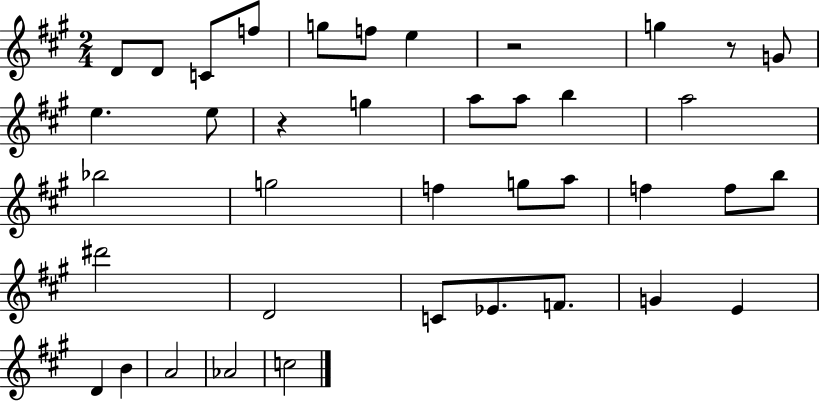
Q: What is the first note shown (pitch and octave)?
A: D4